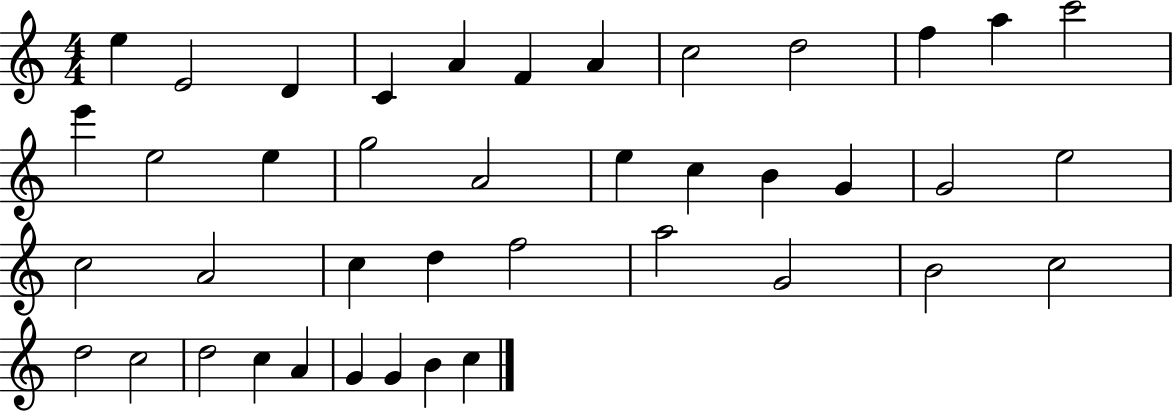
{
  \clef treble
  \numericTimeSignature
  \time 4/4
  \key c \major
  e''4 e'2 d'4 | c'4 a'4 f'4 a'4 | c''2 d''2 | f''4 a''4 c'''2 | \break e'''4 e''2 e''4 | g''2 a'2 | e''4 c''4 b'4 g'4 | g'2 e''2 | \break c''2 a'2 | c''4 d''4 f''2 | a''2 g'2 | b'2 c''2 | \break d''2 c''2 | d''2 c''4 a'4 | g'4 g'4 b'4 c''4 | \bar "|."
}